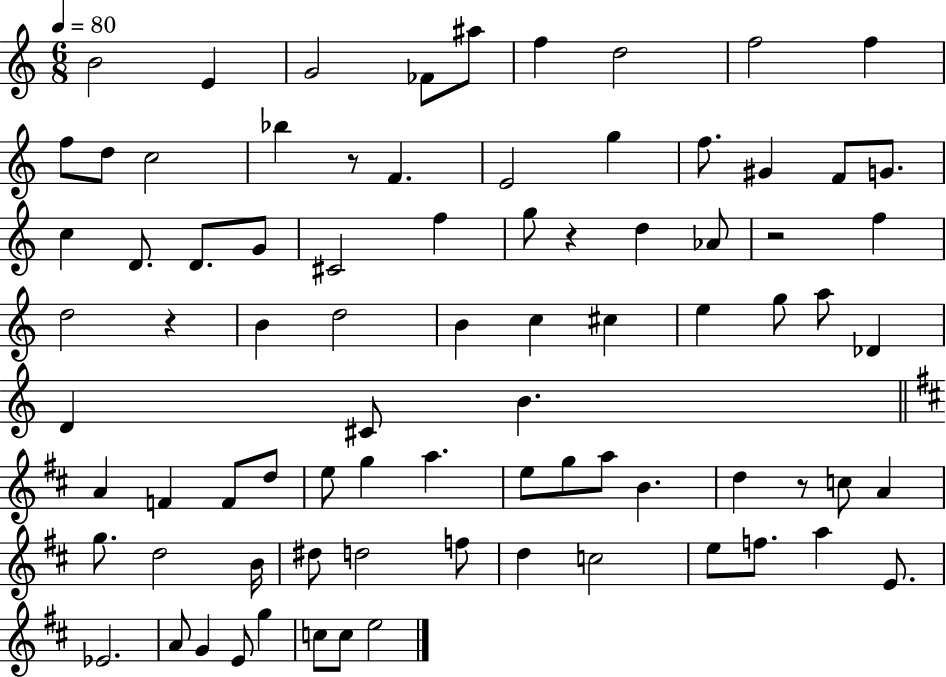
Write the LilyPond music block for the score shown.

{
  \clef treble
  \numericTimeSignature
  \time 6/8
  \key c \major
  \tempo 4 = 80
  b'2 e'4 | g'2 fes'8 ais''8 | f''4 d''2 | f''2 f''4 | \break f''8 d''8 c''2 | bes''4 r8 f'4. | e'2 g''4 | f''8. gis'4 f'8 g'8. | \break c''4 d'8. d'8. g'8 | cis'2 f''4 | g''8 r4 d''4 aes'8 | r2 f''4 | \break d''2 r4 | b'4 d''2 | b'4 c''4 cis''4 | e''4 g''8 a''8 des'4 | \break d'4 cis'8 b'4. | \bar "||" \break \key b \minor a'4 f'4 f'8 d''8 | e''8 g''4 a''4. | e''8 g''8 a''8 b'4. | d''4 r8 c''8 a'4 | \break g''8. d''2 b'16 | dis''8 d''2 f''8 | d''4 c''2 | e''8 f''8. a''4 e'8. | \break ees'2. | a'8 g'4 e'8 g''4 | c''8 c''8 e''2 | \bar "|."
}